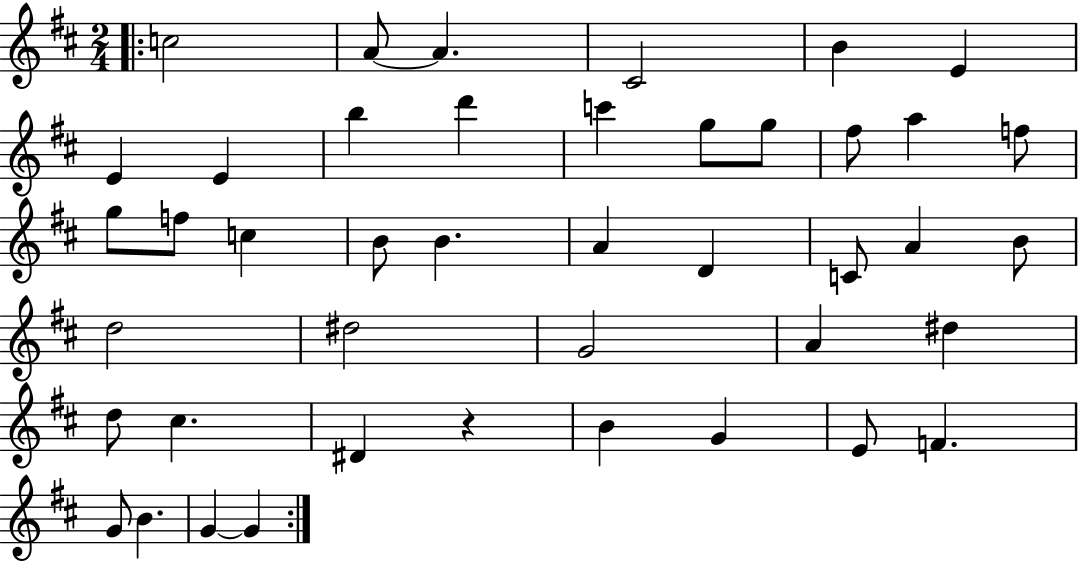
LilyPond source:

{
  \clef treble
  \numericTimeSignature
  \time 2/4
  \key d \major
  \repeat volta 2 { \bar ".|:" c''2 | a'8~ a'4. | cis'2 | b'4 e'4 | \break e'4 e'4 | b''4 d'''4 | c'''4 g''8 g''8 | fis''8 a''4 f''8 | \break g''8 f''8 c''4 | b'8 b'4. | a'4 d'4 | c'8 a'4 b'8 | \break d''2 | dis''2 | g'2 | a'4 dis''4 | \break d''8 cis''4. | dis'4 r4 | b'4 g'4 | e'8 f'4. | \break g'8 b'4. | g'4~ g'4 | }
}